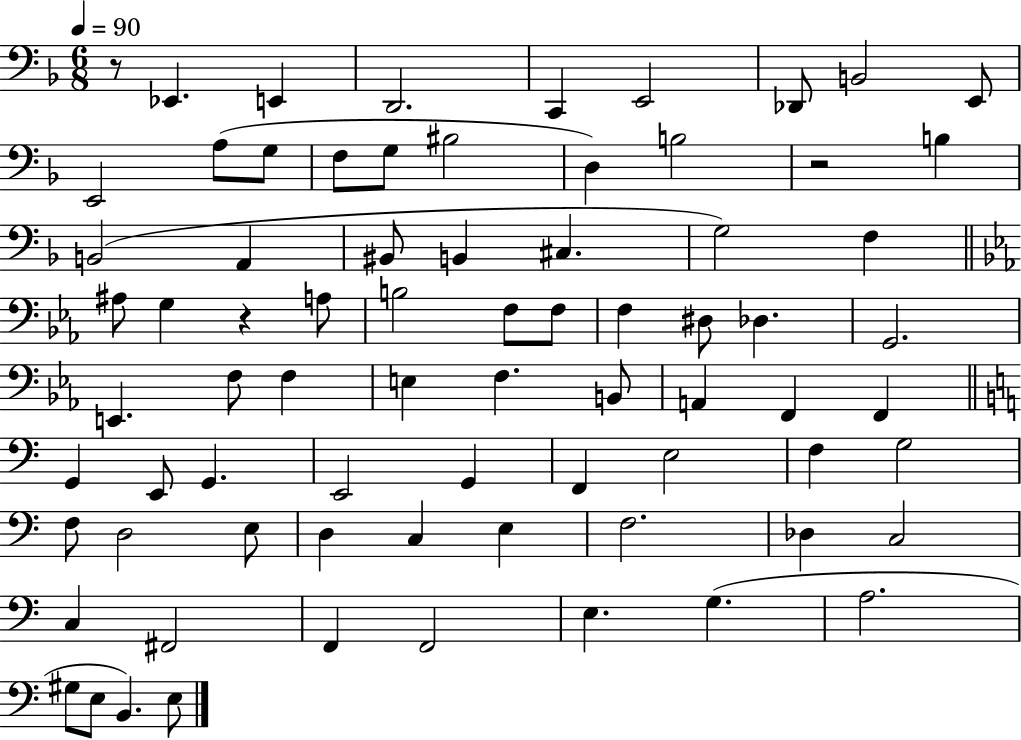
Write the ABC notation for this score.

X:1
T:
M:6/8
L:1/8
Q:1/4=90
K:F clef=bass
z _E,,3 =E,,2 | D,,6 | C,,2 E,,4 | _D,, =B,,4 E,, |
E,,4 (A, G, | F, G, ^B,4 | D,2) =B,4 | z4 =B,2 |
(=B,,4 A,,2 | ^B,, =B,,2 ^C,3 | G,4) F,2 ||
K:Eb clef=bass
^A, G,2 z2 =A, | =B,4 F, F, | F,2 ^D, _D,3 | G,,6 |
=E,,3 F, F,2 | =E,2 F,3 =B,, | =A,,2 F,,2 F,,2 ||
K:Am clef=bass
G,,2 E,, G,,3 | E,,4 G,,2 | F,,2 E,4 | F,2 G,4 |
F, D,4 E, | D,2 C,2 E,2 | F,6 | _D,2 C,4 |
C,2 ^F,,4 | F,,2 F,,4 | E,3 (G,3 | A,6 |
^G, E, B,,3) E, |]